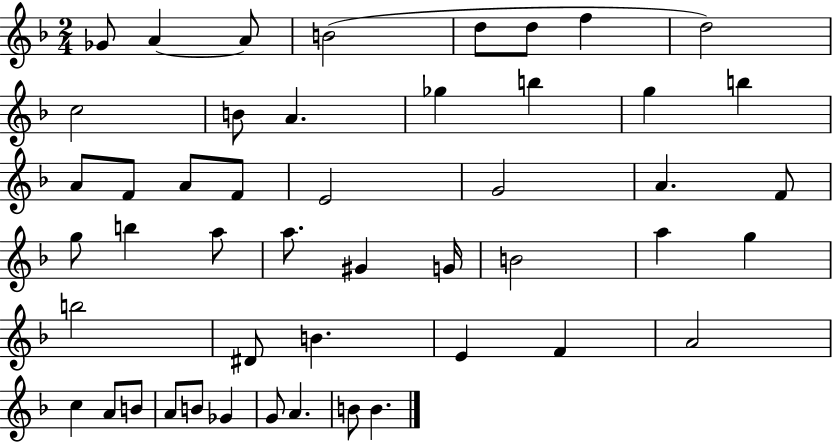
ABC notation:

X:1
T:
M:2/4
L:1/8
K:F
_G A2- A | (=B4 | d d f2 | d4) |
c4 | =B A3 | _g2 =b2 | g2 =b2 |
A F A F | E4 | G4 | A3 F |
g =b2 a | a3/2 ^G2 =G/2 | =B4 | a2 g2 |
=b4 | ^D =B3 | E2 F2 | A4 |
c2 A =B | A =B _G2 | G A3 | =B =B3 |]